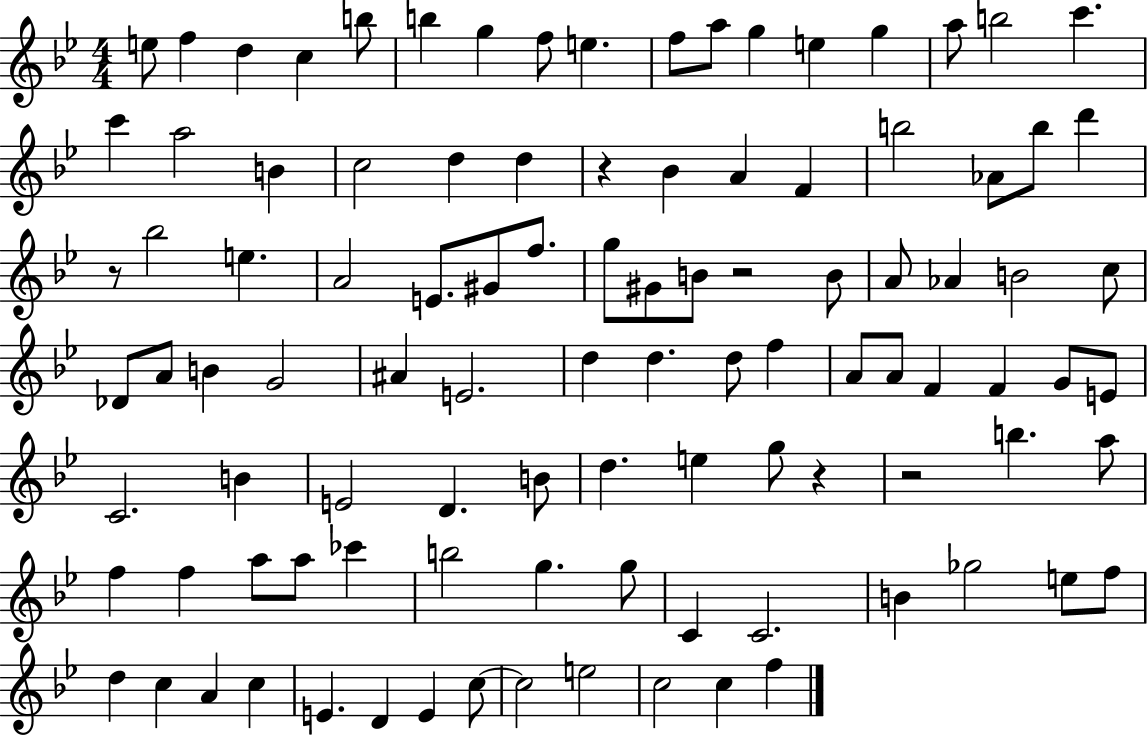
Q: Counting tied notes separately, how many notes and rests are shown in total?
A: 102